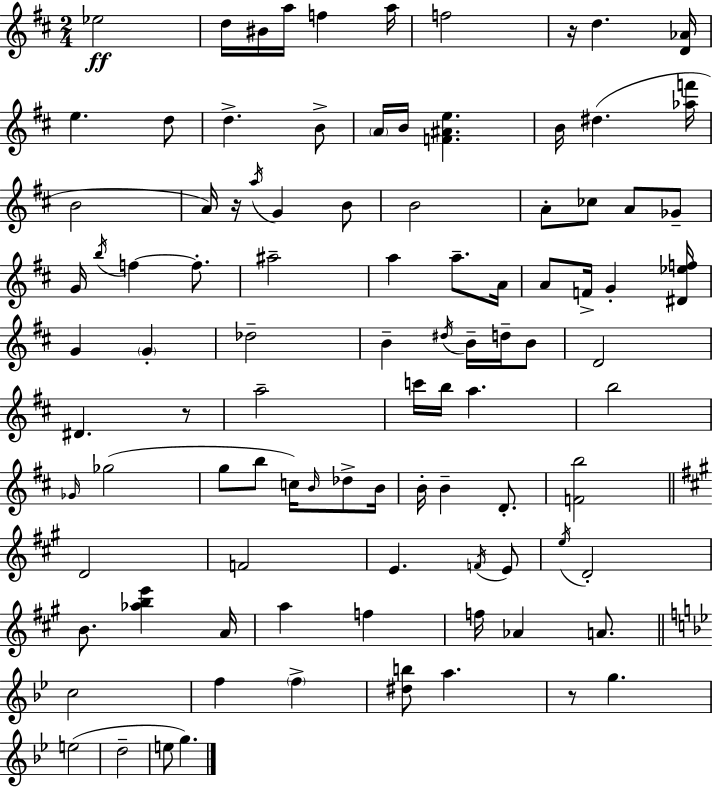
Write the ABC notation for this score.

X:1
T:
M:2/4
L:1/8
K:D
!ff!_e4 | d/2 ^B/2 a/2 =f2 a/2 | =f4 | z/2 d3 [D_A]/2 |
e3 d | !accent!d3 !accent!B | A/2 B/2 [=F^Ae]3 | B/2 (^d3 [_a=f']/2 |
B4 | A/2) z/2 {/a/2} G2 B | B4 | .A _c A !tenuto!_G |
G/2 {/b/2} =f2- .=f3/2 | !tenuto!^a4 | a2 !tenuto!a3/2 A/2 | A !accent!=F/2 .G2 [^D_e=f]/2 |
G2 .G2 | !tenuto!_d4 | !tenuto!B2 {/^d/2} !tenuto!B/2 !tenuto!=d/2 B | D4 |
^D3 z | !tenuto!a4 | =c'/2 b/2 a3 | b4 |
{_G/2} (_g4 | g b =c/2) {B/2} !accent!_d B/2 | .B/2 !tenuto!B2 .D3/2 | [=Fb]4 ||
K:A
D4 | =F4 | E3 {/=F/2} E | {/e/2} .D4 |
B3/2 [_abe']2 =A/2 | a2 =f2 | =f/2 _A2 =A3/2 ||
K:Bb
c4 | f2 !accent!f2 | [^d=b] a3 | z g3 |
(=e4 | !tenuto!d4 | =e g3) |]